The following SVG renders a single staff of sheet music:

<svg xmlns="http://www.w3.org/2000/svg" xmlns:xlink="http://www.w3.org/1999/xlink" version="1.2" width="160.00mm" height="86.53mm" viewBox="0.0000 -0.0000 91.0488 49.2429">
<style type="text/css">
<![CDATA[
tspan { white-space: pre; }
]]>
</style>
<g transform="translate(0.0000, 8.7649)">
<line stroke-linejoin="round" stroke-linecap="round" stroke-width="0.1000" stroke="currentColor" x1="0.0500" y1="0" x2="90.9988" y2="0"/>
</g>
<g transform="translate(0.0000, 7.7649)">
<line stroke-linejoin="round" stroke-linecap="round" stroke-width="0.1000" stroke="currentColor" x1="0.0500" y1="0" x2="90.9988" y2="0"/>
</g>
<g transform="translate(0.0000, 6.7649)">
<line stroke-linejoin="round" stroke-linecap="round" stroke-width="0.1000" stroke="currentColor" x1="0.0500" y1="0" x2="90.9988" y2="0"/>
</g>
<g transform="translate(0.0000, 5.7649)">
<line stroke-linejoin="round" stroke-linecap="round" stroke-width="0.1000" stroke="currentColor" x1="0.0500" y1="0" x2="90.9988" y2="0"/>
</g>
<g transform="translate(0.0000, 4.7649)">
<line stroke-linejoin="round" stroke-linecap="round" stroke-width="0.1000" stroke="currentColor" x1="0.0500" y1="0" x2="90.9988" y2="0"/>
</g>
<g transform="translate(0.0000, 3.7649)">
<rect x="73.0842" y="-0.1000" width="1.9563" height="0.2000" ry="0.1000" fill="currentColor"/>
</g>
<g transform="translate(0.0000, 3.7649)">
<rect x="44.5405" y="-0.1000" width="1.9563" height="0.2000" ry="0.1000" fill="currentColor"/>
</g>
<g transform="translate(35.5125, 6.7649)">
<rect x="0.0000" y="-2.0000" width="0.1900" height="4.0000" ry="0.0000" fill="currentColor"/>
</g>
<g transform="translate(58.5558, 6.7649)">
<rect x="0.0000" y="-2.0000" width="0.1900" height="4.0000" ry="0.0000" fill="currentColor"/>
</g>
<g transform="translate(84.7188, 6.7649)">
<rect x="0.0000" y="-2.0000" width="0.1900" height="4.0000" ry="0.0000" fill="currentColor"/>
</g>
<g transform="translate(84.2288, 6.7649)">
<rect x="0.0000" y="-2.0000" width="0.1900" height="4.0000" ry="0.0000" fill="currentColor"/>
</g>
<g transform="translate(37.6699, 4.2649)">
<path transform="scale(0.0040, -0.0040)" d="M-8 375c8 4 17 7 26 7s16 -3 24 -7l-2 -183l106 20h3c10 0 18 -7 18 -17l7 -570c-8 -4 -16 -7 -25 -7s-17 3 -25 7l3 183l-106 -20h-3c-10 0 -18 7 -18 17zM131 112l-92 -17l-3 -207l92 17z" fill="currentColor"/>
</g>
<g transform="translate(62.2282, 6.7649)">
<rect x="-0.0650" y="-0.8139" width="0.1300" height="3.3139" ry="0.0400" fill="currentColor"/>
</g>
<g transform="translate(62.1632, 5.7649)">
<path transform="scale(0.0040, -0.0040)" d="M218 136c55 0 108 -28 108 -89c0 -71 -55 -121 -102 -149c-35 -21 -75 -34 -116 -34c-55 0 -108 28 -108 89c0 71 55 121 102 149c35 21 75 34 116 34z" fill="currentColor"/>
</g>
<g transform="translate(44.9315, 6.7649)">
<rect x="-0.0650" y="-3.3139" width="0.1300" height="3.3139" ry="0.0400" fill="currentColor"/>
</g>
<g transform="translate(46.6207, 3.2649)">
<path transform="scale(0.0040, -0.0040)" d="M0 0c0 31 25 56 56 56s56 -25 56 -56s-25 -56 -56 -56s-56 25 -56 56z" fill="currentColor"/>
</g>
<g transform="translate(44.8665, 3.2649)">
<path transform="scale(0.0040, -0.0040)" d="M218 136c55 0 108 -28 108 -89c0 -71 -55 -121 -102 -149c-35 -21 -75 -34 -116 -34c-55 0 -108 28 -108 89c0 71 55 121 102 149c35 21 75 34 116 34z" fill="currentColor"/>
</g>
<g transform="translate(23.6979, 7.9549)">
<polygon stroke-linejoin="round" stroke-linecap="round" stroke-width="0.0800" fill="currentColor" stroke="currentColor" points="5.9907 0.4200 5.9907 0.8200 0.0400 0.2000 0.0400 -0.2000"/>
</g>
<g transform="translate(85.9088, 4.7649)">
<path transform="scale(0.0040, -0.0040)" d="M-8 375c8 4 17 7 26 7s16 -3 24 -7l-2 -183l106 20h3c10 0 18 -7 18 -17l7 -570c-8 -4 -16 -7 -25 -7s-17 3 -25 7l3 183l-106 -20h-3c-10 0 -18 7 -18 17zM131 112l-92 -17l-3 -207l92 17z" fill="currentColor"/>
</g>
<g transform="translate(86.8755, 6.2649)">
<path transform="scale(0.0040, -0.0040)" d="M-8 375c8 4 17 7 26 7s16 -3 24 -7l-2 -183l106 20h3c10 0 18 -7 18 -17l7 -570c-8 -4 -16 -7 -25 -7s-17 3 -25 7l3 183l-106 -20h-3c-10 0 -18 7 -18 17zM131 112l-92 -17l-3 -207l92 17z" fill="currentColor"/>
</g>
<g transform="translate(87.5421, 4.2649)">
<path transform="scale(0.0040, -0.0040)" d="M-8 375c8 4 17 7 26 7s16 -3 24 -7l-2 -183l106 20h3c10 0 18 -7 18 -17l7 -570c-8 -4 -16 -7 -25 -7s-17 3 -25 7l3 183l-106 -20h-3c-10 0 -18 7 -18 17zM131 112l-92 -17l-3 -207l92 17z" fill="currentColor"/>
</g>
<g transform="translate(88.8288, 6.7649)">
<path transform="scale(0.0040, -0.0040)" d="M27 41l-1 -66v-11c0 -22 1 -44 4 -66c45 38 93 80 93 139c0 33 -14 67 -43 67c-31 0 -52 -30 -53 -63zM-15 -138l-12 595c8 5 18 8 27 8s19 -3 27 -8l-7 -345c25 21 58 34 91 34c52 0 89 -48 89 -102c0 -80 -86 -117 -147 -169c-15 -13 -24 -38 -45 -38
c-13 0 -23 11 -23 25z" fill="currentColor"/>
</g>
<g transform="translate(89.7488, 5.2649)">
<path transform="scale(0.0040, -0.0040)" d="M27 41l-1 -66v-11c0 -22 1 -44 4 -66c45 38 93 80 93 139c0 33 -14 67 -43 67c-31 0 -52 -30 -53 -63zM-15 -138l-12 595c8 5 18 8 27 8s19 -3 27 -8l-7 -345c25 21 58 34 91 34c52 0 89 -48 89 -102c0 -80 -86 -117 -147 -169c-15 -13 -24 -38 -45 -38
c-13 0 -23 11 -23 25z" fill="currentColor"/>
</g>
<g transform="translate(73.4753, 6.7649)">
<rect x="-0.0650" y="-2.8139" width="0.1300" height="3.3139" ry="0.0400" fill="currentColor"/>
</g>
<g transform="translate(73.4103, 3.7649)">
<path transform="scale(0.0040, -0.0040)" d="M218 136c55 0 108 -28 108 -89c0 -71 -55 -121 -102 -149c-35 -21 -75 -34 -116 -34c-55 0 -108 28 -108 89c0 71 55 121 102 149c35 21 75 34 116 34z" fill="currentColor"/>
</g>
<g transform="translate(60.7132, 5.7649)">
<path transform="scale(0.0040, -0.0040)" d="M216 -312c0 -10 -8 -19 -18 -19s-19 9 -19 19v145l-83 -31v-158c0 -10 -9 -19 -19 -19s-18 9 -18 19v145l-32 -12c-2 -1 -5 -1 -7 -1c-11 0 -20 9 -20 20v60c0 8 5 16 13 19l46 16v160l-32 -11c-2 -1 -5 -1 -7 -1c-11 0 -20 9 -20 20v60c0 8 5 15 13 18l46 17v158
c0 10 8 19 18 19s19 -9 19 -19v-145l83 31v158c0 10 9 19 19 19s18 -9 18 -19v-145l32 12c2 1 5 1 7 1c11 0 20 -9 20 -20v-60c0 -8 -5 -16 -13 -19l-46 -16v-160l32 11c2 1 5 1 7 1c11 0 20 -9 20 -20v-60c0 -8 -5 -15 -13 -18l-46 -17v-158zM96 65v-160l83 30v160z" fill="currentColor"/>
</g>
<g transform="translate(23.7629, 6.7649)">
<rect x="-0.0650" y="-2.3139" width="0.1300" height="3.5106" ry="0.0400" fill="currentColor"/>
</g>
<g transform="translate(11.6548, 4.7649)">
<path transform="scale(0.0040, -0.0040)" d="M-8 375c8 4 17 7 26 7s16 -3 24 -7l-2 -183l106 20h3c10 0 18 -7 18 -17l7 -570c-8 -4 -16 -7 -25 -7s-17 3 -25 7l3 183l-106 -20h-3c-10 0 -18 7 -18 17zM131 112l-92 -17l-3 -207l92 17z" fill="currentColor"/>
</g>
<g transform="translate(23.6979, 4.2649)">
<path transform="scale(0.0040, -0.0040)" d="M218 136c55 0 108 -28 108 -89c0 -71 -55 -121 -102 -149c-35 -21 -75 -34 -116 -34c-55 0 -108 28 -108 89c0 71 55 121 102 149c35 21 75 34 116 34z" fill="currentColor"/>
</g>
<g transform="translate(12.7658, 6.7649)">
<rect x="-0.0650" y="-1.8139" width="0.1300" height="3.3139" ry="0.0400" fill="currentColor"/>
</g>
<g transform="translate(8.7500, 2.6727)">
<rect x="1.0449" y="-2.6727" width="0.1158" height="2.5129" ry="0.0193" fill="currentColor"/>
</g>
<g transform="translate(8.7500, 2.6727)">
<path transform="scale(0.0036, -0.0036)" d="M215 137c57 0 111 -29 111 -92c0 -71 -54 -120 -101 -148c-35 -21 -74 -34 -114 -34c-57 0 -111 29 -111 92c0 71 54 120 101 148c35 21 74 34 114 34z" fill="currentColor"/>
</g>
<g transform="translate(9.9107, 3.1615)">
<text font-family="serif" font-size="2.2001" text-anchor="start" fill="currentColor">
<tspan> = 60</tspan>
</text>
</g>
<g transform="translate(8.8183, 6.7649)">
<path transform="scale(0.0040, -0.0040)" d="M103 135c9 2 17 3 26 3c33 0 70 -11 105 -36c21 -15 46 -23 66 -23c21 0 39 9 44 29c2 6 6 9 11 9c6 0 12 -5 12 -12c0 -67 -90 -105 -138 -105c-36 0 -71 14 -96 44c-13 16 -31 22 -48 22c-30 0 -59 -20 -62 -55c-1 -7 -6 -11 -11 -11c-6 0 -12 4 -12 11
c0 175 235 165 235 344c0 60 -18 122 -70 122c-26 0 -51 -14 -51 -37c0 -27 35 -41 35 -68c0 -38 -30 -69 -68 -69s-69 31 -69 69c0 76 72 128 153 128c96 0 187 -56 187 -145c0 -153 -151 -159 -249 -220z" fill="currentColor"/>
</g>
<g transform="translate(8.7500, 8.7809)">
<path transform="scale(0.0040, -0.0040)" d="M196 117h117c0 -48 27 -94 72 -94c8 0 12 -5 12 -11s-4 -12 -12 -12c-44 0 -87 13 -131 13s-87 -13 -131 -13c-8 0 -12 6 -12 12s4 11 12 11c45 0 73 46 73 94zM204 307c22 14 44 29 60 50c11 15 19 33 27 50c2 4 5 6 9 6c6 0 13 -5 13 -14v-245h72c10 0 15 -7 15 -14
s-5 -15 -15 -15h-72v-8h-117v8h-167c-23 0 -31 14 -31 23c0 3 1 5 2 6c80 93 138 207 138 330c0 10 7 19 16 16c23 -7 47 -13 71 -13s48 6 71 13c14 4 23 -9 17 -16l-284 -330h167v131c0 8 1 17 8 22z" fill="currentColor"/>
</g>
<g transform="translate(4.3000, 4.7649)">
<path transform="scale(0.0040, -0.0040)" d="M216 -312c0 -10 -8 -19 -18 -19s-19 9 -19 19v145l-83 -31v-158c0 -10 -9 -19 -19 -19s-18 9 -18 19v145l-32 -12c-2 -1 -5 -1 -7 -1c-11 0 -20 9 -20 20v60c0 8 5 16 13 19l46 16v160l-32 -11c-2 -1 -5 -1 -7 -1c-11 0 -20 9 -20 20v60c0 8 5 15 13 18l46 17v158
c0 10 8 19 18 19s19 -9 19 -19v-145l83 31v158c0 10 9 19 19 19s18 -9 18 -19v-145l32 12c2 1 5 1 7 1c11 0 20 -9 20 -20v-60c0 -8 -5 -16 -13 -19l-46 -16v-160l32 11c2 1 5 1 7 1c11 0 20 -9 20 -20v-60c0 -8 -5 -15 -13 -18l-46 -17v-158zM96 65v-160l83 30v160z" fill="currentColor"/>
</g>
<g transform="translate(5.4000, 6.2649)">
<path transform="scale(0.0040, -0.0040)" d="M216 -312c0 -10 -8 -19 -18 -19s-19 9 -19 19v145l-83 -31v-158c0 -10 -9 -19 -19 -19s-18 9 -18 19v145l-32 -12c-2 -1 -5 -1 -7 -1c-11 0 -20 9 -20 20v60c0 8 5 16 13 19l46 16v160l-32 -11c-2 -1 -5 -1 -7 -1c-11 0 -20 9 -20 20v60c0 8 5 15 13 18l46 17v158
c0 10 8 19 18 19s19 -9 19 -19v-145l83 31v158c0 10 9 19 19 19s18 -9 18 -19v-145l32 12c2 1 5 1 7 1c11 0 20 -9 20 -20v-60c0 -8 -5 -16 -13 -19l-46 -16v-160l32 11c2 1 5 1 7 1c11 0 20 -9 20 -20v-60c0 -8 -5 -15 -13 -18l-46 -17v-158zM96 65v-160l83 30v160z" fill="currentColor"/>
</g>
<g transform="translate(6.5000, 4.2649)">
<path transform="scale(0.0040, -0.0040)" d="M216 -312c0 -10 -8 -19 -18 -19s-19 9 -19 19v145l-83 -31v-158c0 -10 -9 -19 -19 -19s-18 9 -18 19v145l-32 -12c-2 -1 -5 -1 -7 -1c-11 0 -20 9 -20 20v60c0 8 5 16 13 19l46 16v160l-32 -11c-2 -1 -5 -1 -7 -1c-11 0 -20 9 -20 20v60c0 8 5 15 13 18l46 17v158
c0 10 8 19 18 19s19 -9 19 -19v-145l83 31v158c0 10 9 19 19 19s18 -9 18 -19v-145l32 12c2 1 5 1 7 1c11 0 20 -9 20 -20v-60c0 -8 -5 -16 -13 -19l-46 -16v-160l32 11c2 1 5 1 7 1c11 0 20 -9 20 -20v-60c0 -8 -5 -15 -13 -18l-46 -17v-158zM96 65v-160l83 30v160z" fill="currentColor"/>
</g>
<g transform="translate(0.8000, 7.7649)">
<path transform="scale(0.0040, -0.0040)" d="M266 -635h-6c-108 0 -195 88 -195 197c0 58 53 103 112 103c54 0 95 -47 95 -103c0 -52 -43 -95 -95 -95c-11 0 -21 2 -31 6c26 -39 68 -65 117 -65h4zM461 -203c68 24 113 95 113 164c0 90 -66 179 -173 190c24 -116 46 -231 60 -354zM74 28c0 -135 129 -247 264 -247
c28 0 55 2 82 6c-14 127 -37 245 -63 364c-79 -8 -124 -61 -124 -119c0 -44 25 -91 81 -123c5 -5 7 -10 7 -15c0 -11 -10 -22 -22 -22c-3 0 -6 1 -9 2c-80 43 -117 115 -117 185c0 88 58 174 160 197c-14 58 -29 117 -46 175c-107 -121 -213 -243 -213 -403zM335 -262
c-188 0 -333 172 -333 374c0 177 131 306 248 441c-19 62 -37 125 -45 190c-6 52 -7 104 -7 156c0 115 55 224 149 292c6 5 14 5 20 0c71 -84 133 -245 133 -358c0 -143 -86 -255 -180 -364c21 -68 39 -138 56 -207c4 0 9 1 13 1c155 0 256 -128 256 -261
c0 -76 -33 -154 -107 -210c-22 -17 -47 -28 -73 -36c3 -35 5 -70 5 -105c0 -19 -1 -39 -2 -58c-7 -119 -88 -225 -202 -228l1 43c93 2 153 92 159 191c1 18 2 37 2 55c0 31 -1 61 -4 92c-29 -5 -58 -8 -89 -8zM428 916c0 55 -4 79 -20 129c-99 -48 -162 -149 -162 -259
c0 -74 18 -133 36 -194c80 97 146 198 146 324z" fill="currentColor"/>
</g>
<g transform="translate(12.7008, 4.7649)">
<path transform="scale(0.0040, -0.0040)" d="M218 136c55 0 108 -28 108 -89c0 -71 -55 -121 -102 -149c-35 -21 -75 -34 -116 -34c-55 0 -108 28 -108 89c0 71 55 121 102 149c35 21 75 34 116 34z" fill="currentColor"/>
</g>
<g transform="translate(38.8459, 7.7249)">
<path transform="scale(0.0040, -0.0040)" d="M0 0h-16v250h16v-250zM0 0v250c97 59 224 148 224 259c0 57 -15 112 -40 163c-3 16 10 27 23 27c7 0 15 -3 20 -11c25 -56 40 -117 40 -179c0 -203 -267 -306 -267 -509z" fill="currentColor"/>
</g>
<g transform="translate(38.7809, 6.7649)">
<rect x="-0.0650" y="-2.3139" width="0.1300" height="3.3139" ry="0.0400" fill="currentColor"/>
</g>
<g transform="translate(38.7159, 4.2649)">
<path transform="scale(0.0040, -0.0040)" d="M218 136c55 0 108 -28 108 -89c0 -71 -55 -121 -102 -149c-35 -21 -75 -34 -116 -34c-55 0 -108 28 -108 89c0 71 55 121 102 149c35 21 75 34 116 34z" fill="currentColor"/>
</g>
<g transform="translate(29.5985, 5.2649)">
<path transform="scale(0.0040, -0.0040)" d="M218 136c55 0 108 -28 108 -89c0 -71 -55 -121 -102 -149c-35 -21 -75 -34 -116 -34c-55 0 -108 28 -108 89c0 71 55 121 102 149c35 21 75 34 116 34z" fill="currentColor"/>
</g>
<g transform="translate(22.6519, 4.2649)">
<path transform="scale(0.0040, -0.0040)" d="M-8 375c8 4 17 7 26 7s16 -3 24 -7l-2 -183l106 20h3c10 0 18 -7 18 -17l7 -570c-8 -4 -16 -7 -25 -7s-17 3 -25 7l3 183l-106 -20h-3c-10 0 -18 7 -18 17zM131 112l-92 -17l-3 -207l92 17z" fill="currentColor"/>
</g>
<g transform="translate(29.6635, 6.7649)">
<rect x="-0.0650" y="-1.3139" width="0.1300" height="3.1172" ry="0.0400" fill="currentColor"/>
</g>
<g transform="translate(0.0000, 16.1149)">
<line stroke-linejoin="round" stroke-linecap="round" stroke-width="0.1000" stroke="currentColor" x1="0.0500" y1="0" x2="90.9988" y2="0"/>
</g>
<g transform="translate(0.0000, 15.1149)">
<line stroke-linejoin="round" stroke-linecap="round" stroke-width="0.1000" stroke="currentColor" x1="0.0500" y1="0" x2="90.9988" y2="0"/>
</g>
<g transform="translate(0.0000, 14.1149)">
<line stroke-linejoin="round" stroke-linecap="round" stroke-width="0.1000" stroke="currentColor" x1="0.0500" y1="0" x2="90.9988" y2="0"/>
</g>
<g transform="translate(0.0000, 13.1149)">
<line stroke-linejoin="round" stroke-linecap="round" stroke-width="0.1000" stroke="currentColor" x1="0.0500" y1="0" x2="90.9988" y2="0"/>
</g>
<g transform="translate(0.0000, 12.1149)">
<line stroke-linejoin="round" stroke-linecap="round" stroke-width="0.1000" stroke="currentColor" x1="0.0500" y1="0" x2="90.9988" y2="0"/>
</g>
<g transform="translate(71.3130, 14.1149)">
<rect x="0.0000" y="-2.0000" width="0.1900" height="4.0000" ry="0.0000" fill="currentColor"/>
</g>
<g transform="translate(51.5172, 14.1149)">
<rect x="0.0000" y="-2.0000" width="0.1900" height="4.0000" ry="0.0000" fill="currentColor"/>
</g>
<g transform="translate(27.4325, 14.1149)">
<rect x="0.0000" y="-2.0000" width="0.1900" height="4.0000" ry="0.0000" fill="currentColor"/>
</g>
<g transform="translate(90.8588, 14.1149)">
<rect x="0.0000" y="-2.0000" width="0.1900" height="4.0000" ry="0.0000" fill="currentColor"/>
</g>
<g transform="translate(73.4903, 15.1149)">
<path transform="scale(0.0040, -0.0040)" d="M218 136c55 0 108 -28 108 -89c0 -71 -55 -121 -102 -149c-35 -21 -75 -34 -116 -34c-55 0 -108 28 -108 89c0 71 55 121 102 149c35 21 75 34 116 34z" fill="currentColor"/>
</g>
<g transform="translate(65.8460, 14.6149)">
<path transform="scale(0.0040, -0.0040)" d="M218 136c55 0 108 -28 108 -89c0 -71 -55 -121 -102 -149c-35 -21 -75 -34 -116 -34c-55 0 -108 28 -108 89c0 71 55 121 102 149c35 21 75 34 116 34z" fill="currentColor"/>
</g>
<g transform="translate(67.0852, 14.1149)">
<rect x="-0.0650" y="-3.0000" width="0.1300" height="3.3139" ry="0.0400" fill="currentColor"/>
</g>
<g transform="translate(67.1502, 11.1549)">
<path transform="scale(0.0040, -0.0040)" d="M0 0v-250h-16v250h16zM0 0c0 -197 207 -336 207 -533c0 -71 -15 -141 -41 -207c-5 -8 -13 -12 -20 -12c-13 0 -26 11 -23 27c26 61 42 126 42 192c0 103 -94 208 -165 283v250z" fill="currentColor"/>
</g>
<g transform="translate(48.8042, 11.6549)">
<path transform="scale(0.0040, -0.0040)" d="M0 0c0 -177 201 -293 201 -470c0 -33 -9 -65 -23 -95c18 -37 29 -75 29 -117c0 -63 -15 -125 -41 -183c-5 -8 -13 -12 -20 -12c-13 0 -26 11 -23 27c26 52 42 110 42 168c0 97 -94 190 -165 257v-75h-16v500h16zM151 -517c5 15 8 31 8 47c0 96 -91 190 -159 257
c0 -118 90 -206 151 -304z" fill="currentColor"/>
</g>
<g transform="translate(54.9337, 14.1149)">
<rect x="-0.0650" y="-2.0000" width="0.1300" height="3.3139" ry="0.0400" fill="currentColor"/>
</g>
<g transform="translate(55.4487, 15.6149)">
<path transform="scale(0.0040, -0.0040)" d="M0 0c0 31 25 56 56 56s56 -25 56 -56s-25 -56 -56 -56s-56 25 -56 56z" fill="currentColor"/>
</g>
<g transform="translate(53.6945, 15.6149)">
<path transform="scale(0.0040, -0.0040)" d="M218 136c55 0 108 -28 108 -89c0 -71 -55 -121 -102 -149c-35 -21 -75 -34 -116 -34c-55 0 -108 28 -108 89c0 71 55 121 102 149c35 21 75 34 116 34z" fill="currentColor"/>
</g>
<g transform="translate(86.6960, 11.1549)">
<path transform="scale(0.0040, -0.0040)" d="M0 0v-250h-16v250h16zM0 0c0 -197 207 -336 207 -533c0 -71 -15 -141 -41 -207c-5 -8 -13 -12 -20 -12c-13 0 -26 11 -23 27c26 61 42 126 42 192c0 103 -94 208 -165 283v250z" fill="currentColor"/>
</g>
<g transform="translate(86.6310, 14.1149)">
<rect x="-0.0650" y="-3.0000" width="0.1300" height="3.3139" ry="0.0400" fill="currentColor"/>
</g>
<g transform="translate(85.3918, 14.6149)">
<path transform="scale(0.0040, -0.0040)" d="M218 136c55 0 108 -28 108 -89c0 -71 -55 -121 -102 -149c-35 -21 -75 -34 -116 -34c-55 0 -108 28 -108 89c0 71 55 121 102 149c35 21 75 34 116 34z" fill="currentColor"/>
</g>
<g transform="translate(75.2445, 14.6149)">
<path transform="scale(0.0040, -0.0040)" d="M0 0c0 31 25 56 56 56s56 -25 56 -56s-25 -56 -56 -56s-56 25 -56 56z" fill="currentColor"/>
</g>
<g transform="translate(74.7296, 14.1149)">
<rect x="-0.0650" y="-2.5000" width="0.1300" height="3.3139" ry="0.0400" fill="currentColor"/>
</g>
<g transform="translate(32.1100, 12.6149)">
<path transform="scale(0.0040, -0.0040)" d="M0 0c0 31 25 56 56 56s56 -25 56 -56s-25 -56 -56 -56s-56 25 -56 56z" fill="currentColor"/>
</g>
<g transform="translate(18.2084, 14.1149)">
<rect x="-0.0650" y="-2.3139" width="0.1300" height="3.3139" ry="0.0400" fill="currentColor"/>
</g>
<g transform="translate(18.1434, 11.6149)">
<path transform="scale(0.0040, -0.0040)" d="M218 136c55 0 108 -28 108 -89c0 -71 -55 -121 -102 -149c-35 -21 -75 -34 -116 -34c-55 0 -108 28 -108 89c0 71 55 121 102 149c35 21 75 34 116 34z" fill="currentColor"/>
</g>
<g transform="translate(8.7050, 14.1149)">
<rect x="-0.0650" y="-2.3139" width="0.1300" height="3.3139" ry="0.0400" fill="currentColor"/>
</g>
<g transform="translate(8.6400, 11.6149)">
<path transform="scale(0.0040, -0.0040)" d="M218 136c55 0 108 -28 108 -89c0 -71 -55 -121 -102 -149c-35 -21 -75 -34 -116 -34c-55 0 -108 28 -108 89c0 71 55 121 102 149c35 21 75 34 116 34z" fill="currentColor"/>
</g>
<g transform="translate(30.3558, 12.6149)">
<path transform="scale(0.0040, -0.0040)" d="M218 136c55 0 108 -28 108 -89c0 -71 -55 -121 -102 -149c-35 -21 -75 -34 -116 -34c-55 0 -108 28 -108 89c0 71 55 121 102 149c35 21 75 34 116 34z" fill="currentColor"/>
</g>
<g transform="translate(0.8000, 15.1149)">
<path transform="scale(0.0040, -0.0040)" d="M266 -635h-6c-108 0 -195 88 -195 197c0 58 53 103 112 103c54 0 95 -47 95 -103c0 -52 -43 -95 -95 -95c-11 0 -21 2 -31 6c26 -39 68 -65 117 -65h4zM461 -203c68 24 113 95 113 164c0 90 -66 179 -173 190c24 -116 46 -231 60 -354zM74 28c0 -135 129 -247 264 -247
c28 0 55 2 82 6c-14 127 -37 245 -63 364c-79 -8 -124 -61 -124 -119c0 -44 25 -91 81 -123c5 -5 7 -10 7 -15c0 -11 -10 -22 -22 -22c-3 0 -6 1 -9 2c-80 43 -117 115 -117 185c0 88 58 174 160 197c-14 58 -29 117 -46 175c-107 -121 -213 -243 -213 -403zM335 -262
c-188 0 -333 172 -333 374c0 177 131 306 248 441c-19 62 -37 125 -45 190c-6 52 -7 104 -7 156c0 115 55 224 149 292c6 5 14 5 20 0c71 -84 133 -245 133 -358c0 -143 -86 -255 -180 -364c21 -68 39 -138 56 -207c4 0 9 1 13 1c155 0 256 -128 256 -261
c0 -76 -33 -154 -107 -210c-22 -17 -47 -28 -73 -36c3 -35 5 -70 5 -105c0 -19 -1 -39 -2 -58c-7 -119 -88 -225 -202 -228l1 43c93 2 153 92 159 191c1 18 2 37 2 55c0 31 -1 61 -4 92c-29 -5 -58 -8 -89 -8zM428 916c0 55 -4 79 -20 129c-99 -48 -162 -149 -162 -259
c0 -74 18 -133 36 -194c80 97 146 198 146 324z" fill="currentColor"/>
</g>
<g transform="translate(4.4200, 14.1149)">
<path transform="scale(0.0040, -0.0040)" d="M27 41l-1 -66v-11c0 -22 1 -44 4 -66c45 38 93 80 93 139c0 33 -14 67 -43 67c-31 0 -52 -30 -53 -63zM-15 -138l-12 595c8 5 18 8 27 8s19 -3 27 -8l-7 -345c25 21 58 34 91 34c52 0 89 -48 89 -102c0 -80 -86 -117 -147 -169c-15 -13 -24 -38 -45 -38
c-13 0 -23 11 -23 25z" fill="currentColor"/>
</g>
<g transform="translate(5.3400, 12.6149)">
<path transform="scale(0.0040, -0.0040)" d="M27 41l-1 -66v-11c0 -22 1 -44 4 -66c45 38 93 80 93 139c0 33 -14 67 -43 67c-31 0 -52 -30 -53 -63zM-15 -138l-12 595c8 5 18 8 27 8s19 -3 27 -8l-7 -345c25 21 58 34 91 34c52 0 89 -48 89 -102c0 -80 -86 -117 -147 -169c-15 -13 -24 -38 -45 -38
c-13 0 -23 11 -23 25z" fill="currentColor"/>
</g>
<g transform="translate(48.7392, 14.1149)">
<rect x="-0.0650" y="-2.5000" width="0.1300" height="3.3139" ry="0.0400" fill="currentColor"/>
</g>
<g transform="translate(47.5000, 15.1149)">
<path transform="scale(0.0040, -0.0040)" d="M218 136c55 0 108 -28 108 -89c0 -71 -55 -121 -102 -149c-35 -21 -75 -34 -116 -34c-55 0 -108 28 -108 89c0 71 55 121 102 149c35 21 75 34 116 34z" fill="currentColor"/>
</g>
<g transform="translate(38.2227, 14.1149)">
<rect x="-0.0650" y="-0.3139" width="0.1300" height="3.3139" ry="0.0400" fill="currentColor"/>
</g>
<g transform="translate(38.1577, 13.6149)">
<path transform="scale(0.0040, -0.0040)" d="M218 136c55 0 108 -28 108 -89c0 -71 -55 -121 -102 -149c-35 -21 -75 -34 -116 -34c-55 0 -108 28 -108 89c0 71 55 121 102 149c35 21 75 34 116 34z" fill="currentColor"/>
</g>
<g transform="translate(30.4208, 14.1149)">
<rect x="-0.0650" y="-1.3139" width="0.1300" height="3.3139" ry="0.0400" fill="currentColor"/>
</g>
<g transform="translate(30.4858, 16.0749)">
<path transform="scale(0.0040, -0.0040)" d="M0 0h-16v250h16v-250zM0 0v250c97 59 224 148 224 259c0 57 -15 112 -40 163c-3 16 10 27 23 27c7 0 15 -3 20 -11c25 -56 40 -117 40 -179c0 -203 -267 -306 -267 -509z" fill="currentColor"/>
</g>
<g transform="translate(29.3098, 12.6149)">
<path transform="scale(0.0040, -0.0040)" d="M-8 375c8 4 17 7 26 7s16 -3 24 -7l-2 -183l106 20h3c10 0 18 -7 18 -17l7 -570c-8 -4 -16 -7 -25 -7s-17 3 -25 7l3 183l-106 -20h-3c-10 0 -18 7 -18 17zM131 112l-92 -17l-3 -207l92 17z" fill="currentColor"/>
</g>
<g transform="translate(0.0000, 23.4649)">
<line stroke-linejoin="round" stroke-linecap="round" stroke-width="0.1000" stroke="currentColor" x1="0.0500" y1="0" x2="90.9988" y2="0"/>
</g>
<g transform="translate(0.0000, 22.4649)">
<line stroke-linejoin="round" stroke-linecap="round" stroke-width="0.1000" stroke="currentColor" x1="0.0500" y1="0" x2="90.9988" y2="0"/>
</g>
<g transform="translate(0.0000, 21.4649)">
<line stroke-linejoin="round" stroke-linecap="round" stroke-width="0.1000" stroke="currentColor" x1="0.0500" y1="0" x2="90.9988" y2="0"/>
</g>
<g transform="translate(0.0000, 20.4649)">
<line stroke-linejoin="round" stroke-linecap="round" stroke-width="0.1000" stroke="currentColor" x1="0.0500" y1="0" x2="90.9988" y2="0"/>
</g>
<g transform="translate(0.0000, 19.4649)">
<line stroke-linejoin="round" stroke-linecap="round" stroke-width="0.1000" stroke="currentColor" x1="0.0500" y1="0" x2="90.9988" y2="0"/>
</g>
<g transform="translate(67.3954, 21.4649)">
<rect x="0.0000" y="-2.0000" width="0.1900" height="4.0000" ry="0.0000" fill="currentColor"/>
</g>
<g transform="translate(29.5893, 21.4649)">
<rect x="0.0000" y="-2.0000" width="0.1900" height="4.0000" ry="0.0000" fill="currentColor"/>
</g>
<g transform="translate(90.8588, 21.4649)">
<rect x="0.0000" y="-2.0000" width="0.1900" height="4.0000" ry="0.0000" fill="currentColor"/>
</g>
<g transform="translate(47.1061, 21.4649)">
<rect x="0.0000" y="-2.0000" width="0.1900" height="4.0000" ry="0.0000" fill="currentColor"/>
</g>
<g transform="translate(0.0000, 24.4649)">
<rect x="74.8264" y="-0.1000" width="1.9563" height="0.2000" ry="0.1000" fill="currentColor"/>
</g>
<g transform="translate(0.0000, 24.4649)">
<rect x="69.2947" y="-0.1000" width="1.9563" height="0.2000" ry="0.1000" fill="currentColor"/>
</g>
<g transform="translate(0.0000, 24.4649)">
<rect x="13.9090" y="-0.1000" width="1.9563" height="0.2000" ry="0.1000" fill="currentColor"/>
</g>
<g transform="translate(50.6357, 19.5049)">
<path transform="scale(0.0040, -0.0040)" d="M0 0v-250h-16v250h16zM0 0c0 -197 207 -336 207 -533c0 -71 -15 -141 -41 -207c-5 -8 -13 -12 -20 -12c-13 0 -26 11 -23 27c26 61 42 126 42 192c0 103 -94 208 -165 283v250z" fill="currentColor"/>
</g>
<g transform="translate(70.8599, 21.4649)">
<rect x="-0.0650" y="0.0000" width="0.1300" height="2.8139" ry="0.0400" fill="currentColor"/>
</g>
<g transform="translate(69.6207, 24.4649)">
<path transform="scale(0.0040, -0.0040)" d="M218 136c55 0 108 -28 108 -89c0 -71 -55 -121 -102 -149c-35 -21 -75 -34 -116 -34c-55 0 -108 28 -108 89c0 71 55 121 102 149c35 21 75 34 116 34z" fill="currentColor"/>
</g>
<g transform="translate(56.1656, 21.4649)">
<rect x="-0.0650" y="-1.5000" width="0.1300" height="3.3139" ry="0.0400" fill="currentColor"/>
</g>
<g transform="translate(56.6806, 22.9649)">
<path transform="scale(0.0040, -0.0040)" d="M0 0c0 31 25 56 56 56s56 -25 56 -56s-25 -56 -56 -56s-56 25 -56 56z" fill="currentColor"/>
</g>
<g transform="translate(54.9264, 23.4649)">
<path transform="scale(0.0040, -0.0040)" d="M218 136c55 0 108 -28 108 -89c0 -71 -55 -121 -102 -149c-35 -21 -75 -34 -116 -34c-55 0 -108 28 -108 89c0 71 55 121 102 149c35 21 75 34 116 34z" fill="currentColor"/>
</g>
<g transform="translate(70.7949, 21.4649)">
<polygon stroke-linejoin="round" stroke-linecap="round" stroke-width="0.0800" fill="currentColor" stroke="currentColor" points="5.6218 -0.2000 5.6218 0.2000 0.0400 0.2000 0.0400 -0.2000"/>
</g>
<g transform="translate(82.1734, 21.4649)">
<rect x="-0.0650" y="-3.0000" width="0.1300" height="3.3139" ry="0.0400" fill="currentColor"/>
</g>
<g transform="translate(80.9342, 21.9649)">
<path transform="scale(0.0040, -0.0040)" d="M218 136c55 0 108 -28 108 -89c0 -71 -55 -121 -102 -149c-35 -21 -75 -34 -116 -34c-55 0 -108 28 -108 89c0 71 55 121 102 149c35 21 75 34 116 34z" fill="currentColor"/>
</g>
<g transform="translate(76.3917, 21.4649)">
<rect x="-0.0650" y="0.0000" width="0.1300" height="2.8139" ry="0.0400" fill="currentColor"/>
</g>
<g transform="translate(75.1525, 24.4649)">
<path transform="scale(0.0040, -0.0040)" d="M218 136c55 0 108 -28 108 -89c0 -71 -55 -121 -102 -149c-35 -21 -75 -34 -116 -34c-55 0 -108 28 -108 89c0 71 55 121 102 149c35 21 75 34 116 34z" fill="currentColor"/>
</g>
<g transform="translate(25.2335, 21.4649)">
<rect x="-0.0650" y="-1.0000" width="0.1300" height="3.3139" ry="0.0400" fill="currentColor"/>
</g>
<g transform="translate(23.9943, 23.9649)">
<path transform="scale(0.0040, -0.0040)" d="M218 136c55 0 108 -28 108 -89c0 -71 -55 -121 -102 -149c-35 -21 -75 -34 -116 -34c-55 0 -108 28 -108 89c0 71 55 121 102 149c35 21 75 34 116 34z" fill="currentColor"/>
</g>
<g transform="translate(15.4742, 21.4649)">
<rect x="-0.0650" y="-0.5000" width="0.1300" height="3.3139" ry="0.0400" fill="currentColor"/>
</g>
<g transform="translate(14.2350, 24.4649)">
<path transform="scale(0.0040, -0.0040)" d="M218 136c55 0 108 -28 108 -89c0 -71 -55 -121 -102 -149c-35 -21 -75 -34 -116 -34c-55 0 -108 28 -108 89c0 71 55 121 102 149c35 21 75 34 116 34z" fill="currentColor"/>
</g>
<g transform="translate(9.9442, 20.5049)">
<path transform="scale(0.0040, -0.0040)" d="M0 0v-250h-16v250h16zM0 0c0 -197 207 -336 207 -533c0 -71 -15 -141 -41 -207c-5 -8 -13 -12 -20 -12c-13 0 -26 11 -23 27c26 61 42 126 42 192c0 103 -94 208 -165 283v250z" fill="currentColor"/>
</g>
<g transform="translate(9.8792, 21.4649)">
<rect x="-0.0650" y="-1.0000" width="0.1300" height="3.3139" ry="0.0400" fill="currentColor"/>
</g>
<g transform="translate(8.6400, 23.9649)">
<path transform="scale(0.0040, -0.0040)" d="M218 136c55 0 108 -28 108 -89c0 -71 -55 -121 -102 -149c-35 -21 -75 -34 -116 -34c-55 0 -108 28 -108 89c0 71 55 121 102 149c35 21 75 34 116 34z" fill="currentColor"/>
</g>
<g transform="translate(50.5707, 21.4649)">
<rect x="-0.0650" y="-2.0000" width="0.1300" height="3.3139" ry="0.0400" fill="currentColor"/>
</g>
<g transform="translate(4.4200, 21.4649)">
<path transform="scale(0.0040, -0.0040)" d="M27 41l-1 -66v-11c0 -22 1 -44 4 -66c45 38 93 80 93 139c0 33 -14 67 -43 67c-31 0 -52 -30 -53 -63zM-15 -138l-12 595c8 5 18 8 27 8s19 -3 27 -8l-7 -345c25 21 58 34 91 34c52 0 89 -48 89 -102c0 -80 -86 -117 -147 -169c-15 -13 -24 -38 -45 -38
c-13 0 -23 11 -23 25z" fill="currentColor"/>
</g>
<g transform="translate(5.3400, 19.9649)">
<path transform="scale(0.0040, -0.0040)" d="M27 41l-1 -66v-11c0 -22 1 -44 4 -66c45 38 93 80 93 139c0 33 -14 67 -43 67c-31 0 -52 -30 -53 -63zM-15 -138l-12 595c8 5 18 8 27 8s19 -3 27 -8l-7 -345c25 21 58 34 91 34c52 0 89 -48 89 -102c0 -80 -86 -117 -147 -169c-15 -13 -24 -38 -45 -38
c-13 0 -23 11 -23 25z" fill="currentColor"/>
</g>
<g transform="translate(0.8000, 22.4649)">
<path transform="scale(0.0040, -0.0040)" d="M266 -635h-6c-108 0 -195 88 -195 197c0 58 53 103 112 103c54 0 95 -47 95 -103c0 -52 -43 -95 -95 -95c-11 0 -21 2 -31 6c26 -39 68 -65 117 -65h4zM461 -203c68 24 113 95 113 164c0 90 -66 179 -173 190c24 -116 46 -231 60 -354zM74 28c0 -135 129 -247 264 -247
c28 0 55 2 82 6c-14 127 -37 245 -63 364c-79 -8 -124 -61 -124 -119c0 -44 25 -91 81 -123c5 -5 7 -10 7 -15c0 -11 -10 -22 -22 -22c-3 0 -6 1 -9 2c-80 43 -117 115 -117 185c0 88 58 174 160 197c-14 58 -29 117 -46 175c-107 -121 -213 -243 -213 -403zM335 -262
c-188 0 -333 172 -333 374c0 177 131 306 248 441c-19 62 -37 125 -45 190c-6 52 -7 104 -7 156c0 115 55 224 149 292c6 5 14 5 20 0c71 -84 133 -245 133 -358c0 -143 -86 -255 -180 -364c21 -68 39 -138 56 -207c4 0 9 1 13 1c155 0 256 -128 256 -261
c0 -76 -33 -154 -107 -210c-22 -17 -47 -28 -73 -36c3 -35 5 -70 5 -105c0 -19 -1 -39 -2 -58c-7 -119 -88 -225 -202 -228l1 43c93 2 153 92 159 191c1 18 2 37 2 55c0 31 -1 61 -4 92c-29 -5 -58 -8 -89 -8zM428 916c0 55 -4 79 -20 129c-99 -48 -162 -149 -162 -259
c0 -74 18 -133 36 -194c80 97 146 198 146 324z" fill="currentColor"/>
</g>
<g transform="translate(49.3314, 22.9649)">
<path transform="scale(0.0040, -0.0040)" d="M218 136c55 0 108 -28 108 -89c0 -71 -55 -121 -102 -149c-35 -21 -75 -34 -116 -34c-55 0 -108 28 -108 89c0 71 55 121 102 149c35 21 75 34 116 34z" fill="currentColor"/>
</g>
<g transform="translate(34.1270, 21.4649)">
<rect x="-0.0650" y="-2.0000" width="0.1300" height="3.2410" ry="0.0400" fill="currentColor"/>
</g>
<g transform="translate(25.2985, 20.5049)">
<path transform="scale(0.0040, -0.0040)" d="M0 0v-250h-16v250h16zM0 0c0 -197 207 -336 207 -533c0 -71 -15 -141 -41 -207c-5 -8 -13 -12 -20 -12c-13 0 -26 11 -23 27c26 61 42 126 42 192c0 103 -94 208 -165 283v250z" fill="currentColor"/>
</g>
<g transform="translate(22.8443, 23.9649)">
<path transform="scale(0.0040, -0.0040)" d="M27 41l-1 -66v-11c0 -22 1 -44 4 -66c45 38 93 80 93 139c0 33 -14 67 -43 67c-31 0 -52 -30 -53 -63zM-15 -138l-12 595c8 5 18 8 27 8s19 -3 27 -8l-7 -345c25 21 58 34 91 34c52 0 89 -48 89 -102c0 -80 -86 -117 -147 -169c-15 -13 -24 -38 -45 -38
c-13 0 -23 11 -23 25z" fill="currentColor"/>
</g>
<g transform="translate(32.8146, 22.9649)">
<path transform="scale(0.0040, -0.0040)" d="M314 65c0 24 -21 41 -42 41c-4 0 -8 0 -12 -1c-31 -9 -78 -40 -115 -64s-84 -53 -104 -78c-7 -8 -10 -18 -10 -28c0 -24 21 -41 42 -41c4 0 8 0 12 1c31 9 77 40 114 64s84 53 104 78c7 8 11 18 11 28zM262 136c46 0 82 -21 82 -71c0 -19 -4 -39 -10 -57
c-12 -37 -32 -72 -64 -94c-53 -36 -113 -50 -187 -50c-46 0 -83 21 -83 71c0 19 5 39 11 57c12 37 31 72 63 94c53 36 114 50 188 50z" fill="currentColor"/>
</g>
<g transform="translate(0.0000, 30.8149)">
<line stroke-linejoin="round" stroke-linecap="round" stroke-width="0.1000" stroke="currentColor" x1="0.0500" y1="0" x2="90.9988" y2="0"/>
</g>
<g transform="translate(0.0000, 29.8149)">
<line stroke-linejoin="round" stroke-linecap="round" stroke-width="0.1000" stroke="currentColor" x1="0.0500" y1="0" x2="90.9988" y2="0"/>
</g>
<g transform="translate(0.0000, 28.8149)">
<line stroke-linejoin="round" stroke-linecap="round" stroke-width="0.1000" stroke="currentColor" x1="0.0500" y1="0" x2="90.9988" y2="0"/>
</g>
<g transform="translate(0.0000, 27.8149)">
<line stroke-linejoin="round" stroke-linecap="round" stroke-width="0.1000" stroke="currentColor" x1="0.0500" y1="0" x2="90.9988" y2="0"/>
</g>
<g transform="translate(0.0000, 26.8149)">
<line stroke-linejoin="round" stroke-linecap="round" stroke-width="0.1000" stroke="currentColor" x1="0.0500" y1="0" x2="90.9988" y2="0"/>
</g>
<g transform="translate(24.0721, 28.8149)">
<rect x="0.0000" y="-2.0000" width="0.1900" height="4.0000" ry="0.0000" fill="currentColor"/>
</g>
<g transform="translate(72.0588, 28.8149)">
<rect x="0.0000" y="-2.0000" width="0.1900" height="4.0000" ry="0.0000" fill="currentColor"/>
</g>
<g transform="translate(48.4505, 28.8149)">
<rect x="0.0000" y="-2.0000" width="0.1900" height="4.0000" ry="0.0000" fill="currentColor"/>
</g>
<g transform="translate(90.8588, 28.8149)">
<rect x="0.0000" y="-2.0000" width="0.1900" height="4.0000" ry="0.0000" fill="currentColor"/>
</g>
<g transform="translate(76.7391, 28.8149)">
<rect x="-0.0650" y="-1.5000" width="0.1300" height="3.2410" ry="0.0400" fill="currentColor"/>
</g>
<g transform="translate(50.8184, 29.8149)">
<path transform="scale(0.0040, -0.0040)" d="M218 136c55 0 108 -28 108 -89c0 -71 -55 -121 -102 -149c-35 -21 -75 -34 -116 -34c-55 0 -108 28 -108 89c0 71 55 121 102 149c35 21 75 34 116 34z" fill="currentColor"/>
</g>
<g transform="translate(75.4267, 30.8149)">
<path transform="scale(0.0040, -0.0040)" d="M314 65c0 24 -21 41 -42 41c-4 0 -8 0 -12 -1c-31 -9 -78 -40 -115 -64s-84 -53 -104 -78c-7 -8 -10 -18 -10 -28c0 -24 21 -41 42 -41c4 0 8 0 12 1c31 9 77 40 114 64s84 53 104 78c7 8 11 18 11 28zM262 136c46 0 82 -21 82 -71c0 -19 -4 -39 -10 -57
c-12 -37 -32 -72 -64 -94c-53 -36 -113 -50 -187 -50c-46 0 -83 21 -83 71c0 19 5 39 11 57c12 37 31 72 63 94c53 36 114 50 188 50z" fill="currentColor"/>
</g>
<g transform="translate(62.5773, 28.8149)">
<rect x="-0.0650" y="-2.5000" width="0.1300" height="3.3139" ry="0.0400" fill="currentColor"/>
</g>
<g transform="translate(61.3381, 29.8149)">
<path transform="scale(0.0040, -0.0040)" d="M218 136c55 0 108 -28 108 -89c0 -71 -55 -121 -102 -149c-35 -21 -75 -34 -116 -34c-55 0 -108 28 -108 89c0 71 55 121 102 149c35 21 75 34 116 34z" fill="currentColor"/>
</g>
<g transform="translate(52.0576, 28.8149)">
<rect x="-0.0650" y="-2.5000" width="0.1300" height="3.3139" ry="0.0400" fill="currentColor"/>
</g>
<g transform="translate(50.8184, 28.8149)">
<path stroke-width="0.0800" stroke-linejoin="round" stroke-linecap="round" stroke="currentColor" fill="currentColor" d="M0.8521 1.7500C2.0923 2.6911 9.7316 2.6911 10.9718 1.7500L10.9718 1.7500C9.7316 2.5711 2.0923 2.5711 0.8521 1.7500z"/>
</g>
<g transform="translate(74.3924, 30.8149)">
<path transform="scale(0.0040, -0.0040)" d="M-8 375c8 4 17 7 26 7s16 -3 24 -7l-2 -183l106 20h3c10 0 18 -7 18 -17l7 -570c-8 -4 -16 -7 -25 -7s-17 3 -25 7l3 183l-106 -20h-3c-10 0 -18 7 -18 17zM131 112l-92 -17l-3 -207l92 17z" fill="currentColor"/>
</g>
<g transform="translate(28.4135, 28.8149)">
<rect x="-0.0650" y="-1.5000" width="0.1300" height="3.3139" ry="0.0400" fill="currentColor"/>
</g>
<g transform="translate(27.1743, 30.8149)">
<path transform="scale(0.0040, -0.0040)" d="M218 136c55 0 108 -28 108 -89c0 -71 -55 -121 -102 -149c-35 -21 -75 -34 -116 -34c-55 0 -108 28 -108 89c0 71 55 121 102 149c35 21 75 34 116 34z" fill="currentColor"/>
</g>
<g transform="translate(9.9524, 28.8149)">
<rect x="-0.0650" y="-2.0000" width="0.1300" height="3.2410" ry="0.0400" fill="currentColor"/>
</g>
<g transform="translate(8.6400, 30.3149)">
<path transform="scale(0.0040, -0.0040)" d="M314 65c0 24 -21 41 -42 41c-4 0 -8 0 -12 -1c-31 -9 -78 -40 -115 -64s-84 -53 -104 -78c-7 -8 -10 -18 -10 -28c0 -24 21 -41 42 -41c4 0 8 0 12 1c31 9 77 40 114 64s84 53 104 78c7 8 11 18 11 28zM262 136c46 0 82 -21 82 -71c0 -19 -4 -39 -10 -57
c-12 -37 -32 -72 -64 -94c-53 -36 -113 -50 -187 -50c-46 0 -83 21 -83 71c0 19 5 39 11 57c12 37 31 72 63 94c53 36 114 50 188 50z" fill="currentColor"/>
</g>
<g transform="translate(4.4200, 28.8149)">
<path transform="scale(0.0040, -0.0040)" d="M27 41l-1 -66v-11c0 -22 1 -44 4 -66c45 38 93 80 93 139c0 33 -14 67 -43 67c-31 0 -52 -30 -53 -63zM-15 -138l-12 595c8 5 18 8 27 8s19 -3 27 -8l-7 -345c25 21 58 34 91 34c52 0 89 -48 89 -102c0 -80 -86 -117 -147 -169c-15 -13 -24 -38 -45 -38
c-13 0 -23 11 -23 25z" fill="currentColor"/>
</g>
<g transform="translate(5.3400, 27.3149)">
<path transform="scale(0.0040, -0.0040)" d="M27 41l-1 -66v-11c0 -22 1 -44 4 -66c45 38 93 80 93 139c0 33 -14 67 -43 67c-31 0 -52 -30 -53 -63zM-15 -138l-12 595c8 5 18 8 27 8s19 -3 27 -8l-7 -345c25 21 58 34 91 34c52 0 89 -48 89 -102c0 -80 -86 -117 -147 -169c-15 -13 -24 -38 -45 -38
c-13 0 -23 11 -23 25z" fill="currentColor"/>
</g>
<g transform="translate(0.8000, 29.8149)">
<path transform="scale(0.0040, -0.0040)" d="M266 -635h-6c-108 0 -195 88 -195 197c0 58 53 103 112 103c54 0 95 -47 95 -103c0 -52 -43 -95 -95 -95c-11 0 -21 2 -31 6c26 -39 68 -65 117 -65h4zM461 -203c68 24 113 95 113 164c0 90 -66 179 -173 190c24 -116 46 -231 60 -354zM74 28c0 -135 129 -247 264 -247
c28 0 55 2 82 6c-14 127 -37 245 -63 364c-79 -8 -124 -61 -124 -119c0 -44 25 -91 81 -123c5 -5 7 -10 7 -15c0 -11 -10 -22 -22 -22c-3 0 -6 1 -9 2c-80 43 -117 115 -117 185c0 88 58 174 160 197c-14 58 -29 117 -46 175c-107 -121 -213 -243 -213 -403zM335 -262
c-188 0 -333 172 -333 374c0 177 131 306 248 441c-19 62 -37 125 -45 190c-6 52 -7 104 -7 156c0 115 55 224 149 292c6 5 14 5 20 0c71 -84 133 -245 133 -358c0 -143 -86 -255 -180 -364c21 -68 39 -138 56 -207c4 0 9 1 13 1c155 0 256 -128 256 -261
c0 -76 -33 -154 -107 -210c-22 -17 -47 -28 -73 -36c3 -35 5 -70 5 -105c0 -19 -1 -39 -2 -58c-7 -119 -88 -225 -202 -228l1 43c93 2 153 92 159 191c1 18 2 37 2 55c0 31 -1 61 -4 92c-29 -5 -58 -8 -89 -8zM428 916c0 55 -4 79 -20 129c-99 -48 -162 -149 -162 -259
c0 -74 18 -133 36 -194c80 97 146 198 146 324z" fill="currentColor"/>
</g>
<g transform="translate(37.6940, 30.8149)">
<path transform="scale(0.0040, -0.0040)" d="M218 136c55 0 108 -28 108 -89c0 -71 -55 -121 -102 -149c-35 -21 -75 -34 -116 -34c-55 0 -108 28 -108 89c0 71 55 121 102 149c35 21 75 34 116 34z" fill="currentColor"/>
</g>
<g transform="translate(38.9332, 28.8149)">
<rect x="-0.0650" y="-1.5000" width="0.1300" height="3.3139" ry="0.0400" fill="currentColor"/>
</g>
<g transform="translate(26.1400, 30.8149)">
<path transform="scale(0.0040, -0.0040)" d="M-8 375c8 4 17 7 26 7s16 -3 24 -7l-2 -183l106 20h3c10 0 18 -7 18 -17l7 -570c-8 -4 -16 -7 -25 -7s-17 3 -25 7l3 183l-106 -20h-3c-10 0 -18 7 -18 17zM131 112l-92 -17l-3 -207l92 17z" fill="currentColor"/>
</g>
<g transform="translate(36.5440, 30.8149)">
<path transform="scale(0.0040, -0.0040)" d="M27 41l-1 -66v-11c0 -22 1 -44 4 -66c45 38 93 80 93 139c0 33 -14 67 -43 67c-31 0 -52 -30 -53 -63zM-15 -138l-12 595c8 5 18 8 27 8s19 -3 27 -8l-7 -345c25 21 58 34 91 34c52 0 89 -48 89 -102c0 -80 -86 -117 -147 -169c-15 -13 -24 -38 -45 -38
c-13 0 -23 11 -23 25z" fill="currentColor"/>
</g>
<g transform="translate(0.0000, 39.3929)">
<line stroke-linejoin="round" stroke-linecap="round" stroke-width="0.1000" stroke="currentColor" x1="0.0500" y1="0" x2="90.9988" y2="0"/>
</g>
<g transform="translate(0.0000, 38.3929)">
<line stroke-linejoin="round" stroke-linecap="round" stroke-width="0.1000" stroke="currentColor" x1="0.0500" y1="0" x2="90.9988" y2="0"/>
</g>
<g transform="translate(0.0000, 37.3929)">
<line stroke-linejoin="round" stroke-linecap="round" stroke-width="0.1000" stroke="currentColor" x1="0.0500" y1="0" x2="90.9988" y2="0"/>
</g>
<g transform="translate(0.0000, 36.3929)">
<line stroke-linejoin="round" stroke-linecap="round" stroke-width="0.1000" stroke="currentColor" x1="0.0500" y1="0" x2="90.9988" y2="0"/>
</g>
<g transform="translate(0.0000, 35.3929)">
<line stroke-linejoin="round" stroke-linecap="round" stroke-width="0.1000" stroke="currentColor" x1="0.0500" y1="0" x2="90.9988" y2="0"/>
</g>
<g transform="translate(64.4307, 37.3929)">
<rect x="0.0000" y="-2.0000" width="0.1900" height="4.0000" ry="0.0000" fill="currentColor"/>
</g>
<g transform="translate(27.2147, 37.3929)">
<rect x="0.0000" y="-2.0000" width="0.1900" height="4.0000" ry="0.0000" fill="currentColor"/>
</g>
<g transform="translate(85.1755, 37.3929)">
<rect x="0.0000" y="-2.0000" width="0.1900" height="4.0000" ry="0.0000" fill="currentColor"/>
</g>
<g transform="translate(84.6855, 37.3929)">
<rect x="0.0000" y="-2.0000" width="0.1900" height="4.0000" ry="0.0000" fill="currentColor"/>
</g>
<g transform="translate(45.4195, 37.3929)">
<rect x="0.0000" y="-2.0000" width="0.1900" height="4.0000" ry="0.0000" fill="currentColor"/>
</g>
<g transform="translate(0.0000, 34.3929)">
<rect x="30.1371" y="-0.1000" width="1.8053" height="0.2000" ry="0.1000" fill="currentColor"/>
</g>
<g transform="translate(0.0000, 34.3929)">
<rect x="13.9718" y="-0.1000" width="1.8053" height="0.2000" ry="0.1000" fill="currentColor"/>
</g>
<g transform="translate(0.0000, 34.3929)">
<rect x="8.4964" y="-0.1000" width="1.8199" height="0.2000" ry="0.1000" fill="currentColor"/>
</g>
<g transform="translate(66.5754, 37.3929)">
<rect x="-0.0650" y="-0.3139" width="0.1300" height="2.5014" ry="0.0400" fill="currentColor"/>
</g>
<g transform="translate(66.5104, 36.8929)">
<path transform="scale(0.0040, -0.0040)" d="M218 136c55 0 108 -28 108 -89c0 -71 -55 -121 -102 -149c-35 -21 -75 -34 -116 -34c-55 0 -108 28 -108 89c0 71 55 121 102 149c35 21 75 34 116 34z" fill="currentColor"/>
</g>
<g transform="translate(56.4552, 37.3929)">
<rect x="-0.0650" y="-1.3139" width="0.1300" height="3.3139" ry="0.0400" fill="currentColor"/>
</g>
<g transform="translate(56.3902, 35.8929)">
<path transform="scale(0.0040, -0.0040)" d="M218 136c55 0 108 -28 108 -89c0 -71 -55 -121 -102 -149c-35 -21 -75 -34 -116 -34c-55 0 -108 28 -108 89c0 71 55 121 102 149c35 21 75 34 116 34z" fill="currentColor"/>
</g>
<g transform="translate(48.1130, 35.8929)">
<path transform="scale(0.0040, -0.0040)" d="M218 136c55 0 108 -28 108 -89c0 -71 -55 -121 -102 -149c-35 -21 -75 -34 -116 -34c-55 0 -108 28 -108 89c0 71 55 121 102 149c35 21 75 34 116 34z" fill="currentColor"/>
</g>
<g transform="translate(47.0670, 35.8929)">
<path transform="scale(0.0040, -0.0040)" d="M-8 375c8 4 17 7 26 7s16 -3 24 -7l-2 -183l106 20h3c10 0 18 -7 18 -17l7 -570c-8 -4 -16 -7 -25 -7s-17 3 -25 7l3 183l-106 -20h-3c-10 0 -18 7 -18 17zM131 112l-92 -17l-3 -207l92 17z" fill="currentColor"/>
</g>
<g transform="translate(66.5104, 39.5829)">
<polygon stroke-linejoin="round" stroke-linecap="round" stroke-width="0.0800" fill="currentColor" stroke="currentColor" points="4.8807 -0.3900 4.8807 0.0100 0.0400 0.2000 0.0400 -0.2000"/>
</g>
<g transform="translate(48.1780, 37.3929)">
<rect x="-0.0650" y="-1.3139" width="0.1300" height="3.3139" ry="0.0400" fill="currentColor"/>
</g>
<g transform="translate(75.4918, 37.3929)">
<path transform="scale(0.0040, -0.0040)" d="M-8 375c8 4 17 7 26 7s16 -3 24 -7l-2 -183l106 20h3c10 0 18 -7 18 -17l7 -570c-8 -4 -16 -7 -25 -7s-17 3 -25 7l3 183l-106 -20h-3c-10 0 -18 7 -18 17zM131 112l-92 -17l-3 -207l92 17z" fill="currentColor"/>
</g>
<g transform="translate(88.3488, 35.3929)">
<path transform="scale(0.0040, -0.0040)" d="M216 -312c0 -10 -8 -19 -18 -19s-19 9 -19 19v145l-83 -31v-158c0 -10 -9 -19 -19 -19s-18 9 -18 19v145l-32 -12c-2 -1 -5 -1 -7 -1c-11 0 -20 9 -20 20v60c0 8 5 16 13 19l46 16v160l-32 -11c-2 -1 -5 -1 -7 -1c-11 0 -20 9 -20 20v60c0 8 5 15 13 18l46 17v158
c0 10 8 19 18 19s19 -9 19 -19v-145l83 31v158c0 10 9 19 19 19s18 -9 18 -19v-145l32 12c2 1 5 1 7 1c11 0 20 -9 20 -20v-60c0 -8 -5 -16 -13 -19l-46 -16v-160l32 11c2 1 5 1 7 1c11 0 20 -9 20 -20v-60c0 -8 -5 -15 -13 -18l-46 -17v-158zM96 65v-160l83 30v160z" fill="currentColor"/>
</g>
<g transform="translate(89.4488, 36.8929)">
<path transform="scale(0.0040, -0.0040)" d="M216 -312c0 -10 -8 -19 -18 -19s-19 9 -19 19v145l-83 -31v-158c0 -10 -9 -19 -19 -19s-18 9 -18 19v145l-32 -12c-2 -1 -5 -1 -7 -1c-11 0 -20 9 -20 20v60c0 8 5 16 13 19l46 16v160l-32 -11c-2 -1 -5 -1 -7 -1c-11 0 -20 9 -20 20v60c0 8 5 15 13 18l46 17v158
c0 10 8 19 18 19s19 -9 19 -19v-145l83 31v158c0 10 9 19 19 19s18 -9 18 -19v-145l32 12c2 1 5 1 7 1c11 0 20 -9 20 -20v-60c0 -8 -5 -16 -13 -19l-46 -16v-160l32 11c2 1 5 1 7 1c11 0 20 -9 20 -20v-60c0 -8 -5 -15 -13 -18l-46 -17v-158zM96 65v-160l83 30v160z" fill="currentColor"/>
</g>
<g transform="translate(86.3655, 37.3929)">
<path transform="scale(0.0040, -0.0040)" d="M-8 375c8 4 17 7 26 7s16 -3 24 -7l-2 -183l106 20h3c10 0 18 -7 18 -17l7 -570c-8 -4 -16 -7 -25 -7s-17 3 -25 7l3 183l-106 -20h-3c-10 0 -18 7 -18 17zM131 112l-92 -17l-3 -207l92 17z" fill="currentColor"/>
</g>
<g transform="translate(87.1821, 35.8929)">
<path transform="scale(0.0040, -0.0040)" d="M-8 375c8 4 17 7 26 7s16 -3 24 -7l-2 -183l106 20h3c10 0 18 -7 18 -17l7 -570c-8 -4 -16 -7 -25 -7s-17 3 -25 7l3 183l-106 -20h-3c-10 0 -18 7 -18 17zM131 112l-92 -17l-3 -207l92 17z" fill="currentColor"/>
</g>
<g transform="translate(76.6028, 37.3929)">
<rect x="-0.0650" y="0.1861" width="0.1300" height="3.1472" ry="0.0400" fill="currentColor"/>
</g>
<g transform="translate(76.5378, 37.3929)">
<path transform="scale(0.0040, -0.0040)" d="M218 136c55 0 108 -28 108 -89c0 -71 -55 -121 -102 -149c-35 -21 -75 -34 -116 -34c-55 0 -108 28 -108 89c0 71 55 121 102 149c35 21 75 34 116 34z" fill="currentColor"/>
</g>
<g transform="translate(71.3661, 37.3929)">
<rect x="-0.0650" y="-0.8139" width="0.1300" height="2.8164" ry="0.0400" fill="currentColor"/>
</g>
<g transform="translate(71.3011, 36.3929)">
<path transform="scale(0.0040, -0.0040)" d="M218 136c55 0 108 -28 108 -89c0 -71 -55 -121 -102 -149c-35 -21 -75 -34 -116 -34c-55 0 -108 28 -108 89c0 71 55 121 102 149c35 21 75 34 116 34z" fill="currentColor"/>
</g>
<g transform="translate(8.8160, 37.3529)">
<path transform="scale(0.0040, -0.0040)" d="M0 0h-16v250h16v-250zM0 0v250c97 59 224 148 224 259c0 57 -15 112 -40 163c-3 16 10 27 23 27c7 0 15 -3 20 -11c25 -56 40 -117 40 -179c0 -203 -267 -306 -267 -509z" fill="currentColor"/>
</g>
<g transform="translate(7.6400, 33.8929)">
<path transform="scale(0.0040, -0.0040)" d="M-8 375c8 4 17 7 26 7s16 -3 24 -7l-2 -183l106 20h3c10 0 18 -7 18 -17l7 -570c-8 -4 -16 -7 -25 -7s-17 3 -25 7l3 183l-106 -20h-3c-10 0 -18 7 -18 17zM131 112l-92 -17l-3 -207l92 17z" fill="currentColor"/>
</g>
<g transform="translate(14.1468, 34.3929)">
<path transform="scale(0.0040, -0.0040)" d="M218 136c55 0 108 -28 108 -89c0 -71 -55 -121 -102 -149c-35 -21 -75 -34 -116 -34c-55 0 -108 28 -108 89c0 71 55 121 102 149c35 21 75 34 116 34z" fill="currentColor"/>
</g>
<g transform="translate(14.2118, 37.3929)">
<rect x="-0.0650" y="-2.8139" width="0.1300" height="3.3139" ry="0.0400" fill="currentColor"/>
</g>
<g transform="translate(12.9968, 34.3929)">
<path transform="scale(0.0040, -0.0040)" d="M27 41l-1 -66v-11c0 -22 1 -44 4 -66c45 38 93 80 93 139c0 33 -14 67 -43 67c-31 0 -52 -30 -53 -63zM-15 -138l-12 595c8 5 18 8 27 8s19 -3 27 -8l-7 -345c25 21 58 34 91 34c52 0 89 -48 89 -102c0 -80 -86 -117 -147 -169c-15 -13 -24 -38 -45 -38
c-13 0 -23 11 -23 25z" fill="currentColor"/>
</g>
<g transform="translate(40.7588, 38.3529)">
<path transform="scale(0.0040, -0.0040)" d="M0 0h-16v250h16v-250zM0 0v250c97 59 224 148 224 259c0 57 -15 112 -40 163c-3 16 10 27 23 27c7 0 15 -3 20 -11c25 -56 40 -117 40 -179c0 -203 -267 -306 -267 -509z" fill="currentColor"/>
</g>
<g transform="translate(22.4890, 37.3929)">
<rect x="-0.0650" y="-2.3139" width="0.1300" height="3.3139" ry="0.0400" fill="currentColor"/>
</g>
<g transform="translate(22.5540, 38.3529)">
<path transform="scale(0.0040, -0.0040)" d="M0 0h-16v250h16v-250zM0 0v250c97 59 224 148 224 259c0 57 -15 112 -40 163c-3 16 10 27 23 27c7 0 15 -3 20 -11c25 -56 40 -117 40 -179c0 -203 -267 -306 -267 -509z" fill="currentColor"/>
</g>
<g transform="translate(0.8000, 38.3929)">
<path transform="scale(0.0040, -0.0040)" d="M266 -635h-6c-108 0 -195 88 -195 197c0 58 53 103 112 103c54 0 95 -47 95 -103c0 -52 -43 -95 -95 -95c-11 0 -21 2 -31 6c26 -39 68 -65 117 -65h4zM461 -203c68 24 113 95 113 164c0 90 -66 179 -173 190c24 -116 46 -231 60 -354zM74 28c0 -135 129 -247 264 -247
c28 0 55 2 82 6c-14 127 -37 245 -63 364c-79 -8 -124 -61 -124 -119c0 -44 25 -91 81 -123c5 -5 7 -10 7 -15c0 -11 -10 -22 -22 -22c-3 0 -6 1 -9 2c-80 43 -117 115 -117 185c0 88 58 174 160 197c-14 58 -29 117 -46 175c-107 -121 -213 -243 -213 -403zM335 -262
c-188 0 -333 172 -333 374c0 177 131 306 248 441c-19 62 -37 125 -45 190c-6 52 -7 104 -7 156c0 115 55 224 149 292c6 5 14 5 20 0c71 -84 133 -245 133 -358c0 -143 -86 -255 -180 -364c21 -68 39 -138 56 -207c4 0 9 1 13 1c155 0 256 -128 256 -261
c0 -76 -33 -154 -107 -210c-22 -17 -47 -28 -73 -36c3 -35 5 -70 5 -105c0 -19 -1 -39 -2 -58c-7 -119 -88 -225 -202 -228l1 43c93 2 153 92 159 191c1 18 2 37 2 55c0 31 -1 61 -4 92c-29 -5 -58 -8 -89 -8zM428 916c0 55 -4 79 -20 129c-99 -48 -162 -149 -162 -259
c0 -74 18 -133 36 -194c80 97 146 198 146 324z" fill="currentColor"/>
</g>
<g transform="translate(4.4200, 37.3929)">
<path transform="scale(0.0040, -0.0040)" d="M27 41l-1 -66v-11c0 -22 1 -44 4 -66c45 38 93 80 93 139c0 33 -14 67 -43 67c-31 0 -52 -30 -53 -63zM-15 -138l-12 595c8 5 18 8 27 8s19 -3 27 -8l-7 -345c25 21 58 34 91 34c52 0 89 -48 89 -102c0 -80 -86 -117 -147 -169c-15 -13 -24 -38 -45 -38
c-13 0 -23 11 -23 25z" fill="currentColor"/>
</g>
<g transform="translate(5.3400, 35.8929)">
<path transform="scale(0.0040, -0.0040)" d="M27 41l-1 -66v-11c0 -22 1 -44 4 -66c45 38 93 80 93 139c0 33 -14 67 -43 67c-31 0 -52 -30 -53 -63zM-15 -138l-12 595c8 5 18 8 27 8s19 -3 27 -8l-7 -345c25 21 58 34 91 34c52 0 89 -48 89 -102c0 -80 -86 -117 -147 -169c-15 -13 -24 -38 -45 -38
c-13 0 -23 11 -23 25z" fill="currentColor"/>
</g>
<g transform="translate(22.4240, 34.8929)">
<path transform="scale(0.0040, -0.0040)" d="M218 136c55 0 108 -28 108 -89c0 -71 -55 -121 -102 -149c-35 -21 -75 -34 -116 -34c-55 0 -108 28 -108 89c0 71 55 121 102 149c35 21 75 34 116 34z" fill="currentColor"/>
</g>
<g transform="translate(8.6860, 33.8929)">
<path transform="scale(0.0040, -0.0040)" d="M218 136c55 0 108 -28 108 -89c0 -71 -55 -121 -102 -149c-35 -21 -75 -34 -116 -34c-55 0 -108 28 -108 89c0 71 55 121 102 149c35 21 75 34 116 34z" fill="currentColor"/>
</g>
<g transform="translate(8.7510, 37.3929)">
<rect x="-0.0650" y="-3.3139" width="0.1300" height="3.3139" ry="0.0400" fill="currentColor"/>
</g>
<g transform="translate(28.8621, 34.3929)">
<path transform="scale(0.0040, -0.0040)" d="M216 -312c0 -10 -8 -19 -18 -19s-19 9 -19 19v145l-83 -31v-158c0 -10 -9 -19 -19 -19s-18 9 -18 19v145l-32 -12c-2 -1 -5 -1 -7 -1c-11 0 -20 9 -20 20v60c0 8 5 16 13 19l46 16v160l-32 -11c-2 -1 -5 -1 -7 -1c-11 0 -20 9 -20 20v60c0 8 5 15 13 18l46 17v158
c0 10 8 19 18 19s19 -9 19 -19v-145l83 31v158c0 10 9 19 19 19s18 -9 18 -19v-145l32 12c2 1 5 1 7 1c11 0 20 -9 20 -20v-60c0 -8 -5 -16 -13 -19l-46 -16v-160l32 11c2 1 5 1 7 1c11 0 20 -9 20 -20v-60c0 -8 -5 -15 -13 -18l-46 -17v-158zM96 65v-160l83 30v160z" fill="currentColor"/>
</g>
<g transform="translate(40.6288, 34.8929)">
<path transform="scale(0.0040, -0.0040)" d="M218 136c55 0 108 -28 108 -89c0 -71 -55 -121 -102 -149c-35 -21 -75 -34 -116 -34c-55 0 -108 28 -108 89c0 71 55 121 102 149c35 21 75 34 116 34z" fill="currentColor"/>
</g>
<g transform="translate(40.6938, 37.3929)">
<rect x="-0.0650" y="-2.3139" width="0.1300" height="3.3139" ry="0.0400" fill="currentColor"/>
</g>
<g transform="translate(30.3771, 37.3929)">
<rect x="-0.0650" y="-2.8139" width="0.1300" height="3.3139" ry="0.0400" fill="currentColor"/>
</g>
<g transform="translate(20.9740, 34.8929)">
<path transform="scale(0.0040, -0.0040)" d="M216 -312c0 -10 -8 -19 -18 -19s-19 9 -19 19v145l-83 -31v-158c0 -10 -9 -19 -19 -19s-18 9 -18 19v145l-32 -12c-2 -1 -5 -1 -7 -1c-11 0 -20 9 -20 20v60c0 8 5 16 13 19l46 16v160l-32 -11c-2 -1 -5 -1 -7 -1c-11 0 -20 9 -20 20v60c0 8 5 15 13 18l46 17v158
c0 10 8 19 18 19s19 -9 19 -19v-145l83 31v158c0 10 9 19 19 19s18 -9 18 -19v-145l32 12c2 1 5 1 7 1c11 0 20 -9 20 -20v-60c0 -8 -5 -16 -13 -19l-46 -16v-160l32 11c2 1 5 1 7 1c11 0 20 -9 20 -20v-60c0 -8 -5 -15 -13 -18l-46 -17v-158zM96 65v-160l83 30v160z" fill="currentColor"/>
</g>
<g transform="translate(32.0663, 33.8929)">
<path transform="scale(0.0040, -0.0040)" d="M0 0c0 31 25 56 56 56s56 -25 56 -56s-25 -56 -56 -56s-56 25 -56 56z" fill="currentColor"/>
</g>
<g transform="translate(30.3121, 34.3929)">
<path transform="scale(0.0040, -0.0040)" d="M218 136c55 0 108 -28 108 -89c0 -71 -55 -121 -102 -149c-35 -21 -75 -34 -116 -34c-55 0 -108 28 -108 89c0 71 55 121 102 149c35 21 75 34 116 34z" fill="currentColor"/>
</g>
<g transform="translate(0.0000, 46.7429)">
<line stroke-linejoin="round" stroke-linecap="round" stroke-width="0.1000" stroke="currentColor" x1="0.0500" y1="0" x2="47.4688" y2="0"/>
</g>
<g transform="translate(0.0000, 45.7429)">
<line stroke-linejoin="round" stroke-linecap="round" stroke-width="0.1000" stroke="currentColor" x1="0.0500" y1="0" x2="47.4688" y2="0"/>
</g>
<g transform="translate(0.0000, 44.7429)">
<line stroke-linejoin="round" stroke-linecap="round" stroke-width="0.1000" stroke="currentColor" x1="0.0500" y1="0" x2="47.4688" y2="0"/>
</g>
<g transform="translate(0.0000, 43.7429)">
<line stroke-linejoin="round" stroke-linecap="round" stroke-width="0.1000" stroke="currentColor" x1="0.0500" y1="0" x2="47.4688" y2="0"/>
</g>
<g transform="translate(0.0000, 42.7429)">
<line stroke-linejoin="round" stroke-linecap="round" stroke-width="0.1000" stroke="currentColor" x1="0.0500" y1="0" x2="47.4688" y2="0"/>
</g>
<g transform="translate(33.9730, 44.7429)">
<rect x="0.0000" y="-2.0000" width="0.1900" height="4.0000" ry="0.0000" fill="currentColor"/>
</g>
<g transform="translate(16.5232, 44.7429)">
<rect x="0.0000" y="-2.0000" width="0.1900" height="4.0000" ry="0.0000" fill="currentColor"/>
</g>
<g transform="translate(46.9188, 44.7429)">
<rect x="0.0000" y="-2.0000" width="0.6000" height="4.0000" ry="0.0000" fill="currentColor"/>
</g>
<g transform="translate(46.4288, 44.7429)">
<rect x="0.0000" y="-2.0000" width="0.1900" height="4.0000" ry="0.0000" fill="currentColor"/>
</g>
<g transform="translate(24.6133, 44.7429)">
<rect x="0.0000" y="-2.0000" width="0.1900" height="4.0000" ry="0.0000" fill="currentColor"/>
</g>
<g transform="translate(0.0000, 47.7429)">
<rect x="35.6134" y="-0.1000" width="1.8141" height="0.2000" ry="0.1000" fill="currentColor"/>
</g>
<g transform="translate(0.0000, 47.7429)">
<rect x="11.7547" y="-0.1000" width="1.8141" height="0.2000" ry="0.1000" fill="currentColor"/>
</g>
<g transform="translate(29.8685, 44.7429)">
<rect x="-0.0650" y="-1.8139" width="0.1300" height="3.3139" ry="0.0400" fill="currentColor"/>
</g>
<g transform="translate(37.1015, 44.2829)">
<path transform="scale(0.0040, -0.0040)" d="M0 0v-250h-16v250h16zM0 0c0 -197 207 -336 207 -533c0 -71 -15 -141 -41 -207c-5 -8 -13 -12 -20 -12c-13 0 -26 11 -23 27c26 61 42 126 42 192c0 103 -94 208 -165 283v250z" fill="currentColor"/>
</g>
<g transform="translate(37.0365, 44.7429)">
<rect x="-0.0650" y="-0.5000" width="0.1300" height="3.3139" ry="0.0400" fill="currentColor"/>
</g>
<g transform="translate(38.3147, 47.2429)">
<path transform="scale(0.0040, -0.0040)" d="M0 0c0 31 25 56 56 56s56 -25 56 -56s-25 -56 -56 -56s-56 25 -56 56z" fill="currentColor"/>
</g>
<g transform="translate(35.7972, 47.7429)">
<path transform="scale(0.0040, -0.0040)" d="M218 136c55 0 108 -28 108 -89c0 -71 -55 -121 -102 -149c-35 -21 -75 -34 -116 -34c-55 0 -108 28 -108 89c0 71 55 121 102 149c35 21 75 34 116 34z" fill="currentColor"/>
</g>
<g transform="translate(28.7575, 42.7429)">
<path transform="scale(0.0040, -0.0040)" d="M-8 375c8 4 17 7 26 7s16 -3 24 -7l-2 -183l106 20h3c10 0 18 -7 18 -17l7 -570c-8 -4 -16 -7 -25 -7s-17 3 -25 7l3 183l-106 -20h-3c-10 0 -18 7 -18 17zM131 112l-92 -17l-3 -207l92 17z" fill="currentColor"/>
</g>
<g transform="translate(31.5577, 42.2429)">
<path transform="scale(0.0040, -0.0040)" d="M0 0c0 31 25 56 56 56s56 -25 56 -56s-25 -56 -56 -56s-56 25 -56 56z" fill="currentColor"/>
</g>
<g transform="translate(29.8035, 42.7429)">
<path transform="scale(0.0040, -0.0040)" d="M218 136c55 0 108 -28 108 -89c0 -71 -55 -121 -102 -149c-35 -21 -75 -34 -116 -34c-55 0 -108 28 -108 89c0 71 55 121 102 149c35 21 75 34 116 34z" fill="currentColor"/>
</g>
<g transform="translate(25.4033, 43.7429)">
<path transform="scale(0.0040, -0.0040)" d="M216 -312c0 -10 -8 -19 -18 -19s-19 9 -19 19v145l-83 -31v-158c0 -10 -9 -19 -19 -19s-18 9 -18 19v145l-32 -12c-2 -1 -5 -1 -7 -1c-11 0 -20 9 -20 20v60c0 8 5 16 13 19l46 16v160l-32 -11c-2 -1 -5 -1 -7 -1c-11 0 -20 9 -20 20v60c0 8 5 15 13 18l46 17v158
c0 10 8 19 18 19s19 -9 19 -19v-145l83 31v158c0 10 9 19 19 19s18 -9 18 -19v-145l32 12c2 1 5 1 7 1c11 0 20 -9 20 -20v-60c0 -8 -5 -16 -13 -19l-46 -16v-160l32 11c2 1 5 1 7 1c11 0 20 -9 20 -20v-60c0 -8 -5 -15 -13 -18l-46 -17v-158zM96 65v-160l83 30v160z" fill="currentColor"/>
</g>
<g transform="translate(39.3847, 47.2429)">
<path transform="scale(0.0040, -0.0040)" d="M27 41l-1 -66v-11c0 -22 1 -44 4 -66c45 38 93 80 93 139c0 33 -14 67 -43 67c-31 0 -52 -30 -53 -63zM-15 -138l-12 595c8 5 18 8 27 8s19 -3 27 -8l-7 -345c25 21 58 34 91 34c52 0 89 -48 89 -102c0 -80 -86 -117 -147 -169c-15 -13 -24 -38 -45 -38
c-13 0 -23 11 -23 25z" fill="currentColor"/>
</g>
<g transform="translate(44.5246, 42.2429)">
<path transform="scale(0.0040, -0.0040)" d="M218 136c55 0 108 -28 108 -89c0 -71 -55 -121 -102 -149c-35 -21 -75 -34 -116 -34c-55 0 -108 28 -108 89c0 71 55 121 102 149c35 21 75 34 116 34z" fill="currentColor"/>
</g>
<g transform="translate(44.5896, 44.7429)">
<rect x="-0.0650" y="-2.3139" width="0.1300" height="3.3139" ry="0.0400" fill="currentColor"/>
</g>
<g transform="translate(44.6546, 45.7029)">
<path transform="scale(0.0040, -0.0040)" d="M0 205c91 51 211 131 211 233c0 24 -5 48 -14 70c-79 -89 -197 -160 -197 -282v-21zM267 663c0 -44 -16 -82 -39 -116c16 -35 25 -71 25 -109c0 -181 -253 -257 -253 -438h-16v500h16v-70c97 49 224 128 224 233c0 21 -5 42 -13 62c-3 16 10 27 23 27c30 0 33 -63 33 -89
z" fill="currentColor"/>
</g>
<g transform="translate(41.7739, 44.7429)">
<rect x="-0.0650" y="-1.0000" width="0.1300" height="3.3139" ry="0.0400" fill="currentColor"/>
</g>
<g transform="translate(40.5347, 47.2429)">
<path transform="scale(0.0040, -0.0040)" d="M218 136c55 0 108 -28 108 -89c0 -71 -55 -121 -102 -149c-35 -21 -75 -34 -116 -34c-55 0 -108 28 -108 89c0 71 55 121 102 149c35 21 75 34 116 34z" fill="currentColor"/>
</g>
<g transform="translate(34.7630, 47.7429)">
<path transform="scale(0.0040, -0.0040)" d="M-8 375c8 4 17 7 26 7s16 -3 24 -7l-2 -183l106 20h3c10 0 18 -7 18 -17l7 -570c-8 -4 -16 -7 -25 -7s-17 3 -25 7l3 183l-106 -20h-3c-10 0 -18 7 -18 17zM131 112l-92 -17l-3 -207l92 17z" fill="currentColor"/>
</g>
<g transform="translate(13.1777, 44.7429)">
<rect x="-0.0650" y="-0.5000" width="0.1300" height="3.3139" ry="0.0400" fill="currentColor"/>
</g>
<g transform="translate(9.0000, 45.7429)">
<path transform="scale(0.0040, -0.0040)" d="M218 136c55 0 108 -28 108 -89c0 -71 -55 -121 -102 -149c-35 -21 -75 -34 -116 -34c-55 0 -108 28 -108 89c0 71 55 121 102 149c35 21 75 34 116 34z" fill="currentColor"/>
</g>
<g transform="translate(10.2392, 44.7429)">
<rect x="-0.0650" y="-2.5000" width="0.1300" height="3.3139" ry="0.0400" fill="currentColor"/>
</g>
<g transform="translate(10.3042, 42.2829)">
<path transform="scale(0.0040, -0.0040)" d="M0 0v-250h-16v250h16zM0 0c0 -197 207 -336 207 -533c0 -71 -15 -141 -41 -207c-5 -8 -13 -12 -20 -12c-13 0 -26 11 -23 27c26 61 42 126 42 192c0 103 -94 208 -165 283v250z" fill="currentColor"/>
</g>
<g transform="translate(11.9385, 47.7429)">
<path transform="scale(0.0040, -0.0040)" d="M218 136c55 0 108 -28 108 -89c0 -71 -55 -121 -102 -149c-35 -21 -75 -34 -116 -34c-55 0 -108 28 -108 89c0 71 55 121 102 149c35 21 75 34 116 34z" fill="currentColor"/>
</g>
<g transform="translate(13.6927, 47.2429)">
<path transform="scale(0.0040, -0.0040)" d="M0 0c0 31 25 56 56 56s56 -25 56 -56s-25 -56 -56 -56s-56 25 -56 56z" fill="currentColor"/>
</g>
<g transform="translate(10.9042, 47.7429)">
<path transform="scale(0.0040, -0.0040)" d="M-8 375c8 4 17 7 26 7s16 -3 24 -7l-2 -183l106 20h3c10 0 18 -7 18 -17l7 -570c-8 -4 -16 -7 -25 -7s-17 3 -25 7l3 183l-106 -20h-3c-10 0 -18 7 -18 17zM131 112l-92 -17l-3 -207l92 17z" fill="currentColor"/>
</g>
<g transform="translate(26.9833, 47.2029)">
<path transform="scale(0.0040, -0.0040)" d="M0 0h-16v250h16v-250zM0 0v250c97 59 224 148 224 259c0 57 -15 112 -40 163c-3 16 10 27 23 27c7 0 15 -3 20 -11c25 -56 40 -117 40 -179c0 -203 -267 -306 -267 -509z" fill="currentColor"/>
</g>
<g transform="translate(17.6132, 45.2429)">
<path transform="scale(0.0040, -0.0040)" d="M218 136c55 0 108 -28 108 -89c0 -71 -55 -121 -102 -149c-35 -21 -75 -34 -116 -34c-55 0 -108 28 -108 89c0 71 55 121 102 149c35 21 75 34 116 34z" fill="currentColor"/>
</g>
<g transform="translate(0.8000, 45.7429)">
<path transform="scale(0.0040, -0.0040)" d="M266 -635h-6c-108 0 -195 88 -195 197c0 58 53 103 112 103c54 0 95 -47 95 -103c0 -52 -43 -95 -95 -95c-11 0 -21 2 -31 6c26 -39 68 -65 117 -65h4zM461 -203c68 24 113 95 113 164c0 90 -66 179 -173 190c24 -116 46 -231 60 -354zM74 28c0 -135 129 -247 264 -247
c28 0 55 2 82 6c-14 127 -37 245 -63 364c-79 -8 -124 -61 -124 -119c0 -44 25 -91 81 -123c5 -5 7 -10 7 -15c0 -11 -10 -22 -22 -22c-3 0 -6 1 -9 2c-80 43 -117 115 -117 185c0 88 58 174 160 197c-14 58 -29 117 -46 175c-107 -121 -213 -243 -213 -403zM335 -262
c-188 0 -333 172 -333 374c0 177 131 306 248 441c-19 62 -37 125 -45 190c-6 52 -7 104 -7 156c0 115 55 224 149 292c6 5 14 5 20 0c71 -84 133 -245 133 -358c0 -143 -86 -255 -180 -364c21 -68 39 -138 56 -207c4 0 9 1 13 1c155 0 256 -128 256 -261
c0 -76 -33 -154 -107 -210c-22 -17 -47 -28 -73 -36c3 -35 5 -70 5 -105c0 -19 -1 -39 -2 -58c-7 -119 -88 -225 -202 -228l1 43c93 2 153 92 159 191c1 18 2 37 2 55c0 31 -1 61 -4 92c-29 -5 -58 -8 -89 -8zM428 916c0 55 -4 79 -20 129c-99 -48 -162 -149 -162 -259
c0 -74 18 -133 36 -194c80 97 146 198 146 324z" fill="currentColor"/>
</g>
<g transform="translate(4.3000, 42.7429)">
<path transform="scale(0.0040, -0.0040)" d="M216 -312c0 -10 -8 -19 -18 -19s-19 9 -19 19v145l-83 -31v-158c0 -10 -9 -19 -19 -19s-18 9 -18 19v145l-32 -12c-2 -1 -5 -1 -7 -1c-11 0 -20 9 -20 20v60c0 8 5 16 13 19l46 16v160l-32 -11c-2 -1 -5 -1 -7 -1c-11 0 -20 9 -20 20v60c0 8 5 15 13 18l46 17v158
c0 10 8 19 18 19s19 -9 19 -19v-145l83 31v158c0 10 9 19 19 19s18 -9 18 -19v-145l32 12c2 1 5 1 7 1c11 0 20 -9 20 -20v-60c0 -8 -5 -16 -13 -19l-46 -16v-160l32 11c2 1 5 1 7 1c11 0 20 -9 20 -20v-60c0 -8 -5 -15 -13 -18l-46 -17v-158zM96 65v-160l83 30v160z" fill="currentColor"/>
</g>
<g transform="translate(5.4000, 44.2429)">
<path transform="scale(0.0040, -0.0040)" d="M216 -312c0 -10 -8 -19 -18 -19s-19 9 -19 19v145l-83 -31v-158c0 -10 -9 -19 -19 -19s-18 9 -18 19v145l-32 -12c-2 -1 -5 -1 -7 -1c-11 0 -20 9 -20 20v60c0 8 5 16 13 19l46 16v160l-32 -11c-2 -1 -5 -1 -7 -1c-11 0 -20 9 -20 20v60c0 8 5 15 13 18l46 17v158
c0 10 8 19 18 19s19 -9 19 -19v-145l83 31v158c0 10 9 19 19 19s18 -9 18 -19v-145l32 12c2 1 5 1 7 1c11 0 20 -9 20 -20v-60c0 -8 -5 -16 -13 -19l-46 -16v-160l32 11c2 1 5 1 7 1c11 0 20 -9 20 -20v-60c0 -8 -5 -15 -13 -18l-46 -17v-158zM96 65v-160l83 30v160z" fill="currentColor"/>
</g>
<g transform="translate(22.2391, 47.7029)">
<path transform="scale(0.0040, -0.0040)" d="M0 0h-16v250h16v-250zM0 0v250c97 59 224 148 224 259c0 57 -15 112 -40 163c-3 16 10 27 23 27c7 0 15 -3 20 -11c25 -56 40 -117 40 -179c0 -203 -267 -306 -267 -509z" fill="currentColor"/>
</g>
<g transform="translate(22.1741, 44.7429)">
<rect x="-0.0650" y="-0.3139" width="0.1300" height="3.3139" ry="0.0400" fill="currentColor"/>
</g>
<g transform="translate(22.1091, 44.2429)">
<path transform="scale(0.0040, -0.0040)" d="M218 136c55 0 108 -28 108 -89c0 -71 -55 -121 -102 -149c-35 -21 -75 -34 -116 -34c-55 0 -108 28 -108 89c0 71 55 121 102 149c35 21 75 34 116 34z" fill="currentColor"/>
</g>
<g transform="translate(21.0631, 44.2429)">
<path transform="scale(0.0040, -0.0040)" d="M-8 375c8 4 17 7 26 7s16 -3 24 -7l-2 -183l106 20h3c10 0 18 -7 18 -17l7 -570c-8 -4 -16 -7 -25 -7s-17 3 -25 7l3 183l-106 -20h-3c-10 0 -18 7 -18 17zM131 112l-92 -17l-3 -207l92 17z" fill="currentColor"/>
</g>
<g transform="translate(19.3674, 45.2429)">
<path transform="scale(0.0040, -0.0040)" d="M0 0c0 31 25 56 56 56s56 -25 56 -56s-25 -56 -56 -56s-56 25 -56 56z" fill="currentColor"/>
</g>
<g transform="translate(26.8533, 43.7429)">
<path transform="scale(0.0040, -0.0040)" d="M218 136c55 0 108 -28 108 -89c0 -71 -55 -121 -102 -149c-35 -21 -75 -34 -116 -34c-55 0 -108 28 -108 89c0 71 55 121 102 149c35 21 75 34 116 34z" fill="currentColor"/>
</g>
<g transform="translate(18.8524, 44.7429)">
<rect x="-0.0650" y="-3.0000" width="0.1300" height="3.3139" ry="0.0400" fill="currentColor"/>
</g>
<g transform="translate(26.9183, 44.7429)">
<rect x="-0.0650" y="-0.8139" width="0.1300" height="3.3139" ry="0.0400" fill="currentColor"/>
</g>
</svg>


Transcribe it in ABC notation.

X:1
T:
M:2/4
L:1/8
Q:1/4=60
K:A
=f2 =g e | =g b3 | ^d2 a2 ||
K:Bb
g2 g2 | =e3/2 c2 G/2 | F3 A | G3 A |
D C2 _D | F4 | F E3 | C C A2 |
F4 | =E2 _E2 | G2- G2 | =E4 |
=b _a2 ^g | ^a3 g | =e2 =e2 | c d =B2 ||
K:Bm
G =C3 | A3 =c | ^d =f3 | =C3/2 _D2 g/2 |]